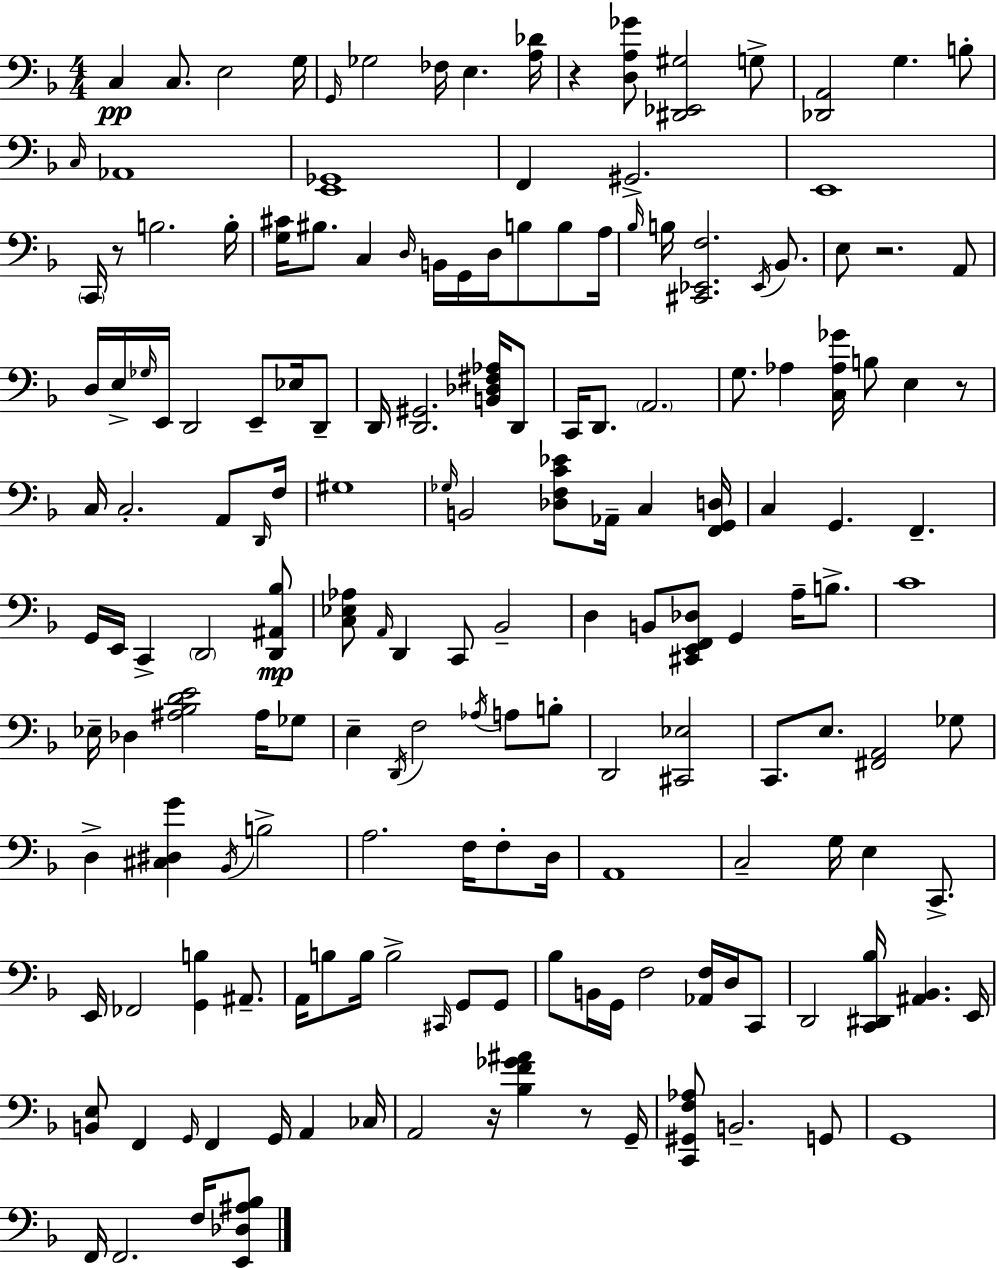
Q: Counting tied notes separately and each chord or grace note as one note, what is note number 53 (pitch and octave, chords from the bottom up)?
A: D2